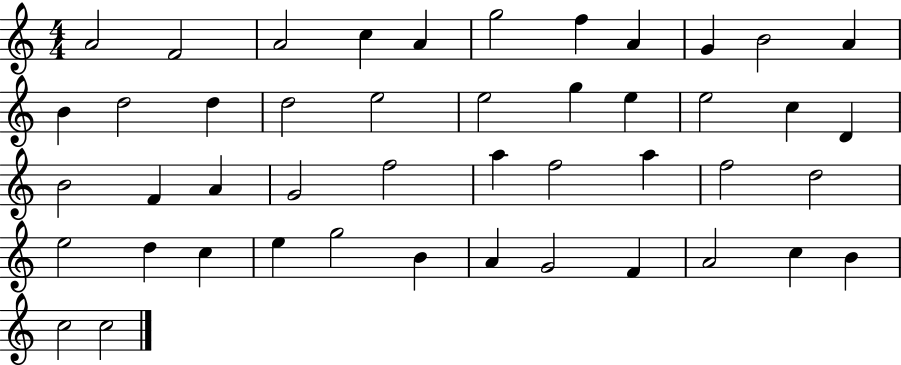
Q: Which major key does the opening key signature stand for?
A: C major